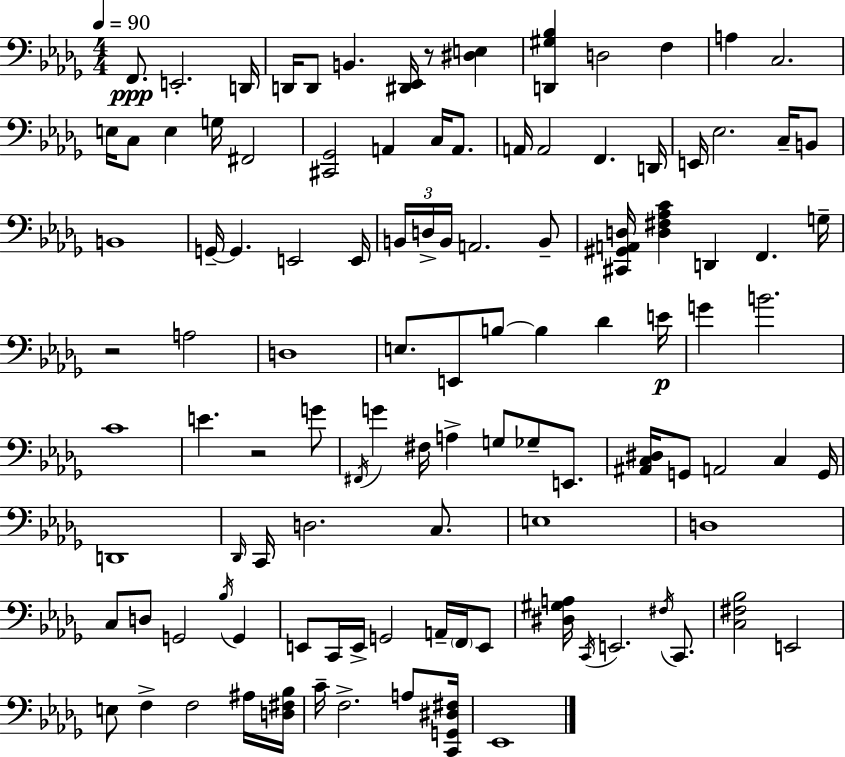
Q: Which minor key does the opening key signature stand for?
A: Bb minor